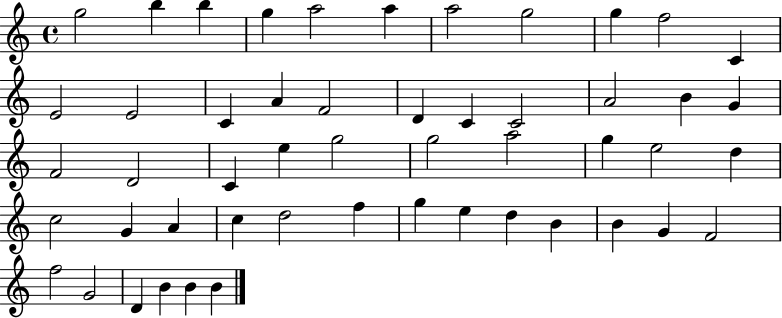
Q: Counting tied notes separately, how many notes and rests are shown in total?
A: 51